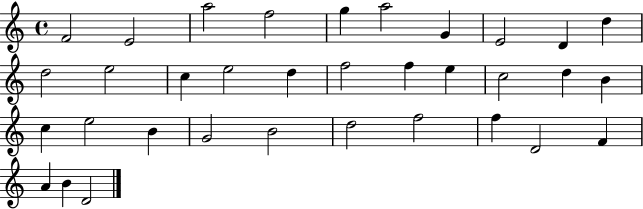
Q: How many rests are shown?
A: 0